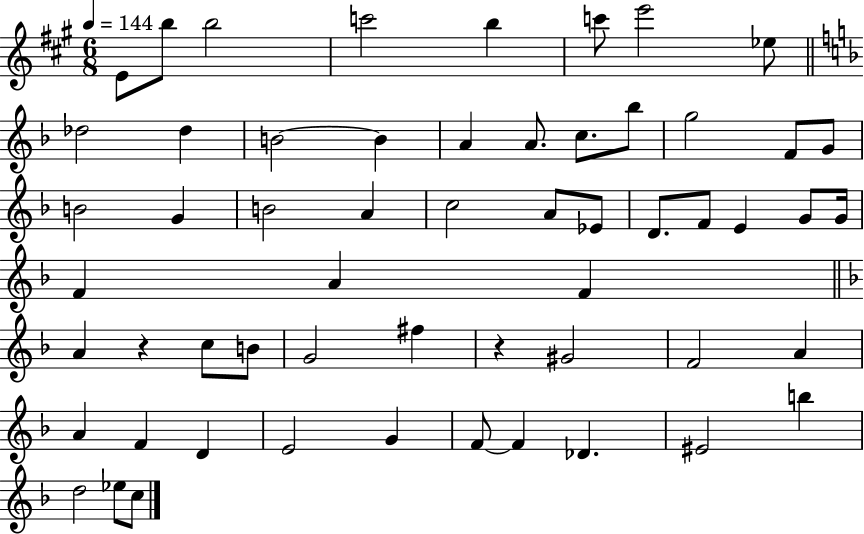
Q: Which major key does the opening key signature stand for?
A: A major